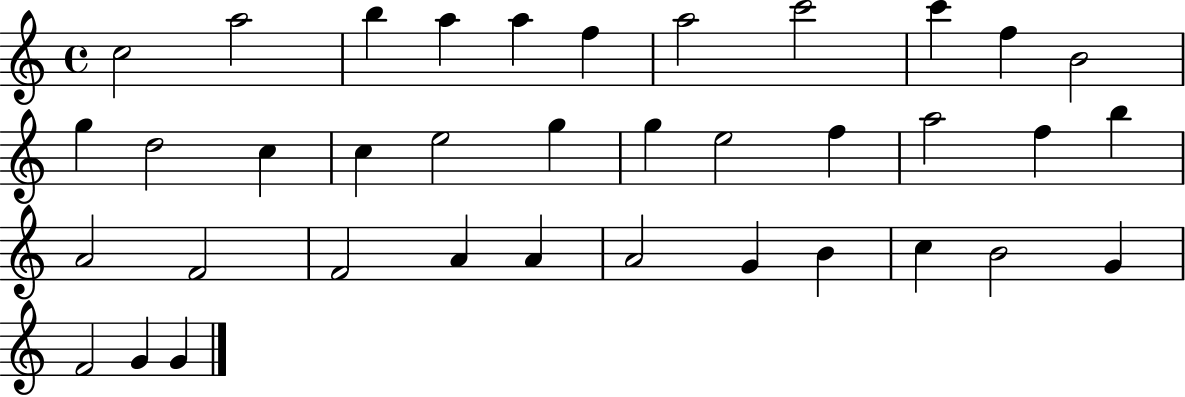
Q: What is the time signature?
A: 4/4